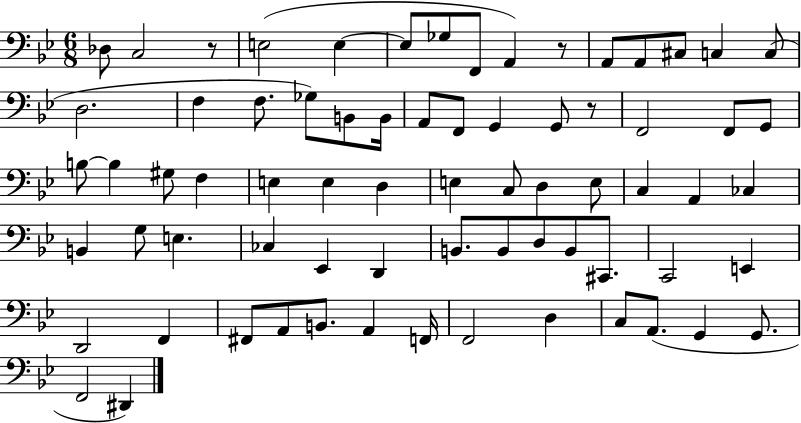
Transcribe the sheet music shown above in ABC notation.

X:1
T:
M:6/8
L:1/8
K:Bb clef=bass
_D, C,4 z | (=E,4 =E,2- | =E, _G, F,, A,,2) z | A,, A,, ^C, =C,2 (=C, |
D,6 | F,2 F,3/2 _G,) =B,, =B,,/2 | A,, F,, G,,2 G,, z | F,,4 F,, G,, |
=B,- =B,2 ^G, F,2 | =E,2 =E,2 D,2 | =E,2 C, D,2 =E, | C,2 A,,2 _C,2 |
=B,,2 G, =E,3 | _C,2 E,,2 D,,2 | =B,,3/2 =B,, D, =B,, ^C,,3/2 | C,,4 =E,,2 |
D,,4 F,,2 | ^F,, A,, =B,,3/2 A,,2 =F,,/2 | F,,4 D,2 | C, (A,,3/2 G,,2 G,,3/2 |
F,,4 ^D,,2) |]